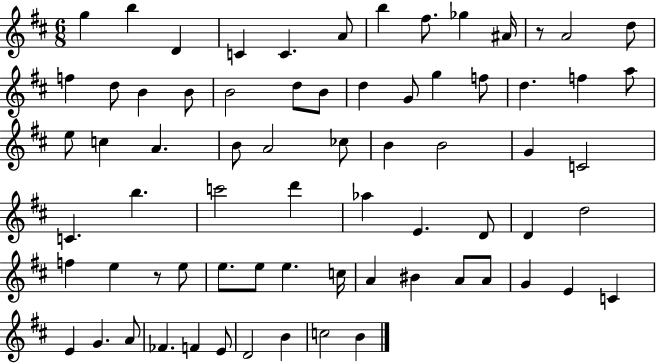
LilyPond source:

{
  \clef treble
  \numericTimeSignature
  \time 6/8
  \key d \major
  g''4 b''4 d'4 | c'4 c'4. a'8 | b''4 fis''8. ges''4 ais'16 | r8 a'2 d''8 | \break f''4 d''8 b'4 b'8 | b'2 d''8 b'8 | d''4 g'8 g''4 f''8 | d''4. f''4 a''8 | \break e''8 c''4 a'4. | b'8 a'2 ces''8 | b'4 b'2 | g'4 c'2 | \break c'4. b''4. | c'''2 d'''4 | aes''4 e'4. d'8 | d'4 d''2 | \break f''4 e''4 r8 e''8 | e''8. e''8 e''4. c''16 | a'4 bis'4 a'8 a'8 | g'4 e'4 c'4 | \break e'4 g'4. a'8 | fes'4. f'4 e'8 | d'2 b'4 | c''2 b'4 | \break \bar "|."
}